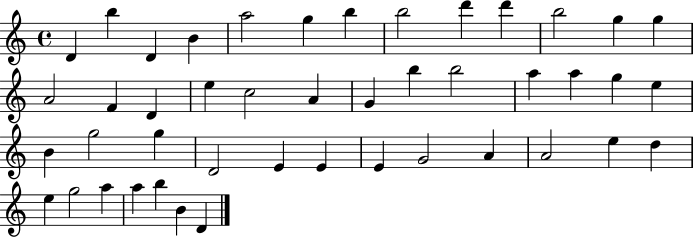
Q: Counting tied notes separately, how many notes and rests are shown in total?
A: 45